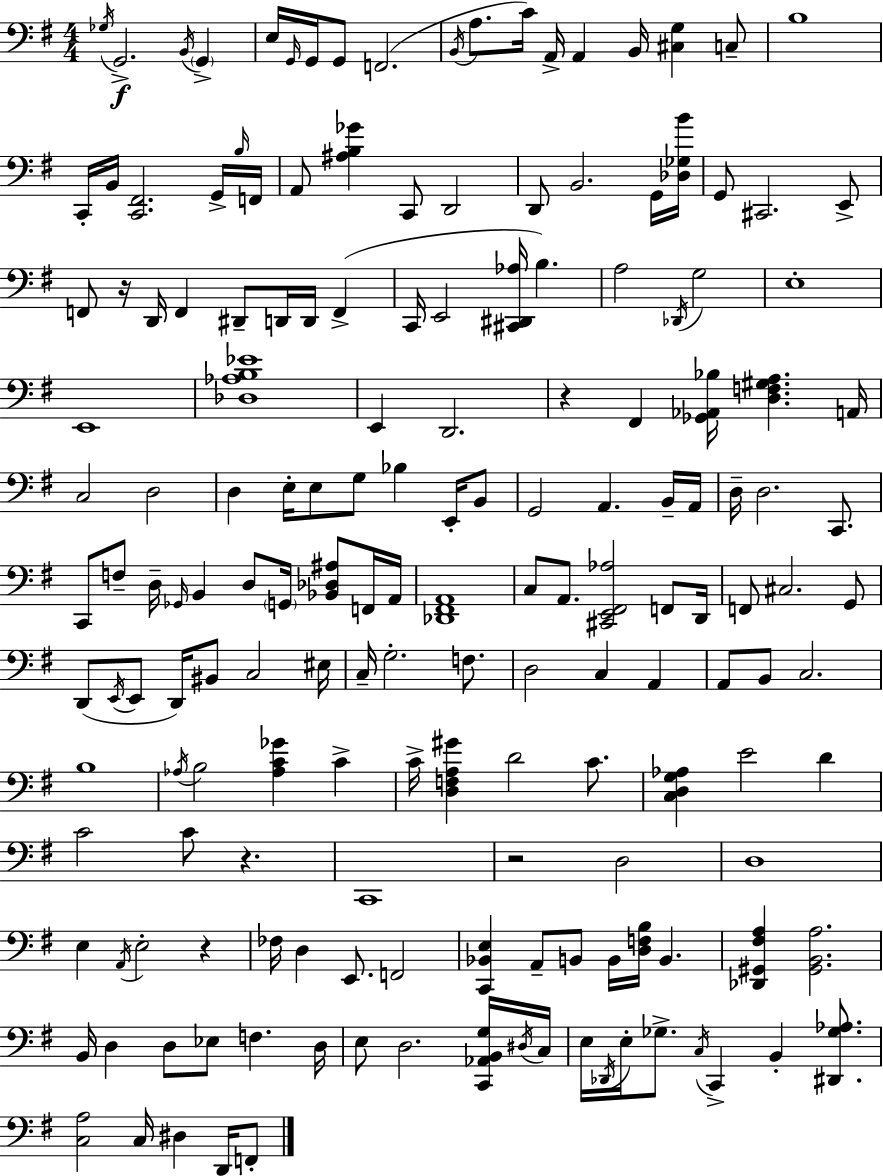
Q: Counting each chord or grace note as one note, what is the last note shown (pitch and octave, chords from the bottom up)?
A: F2